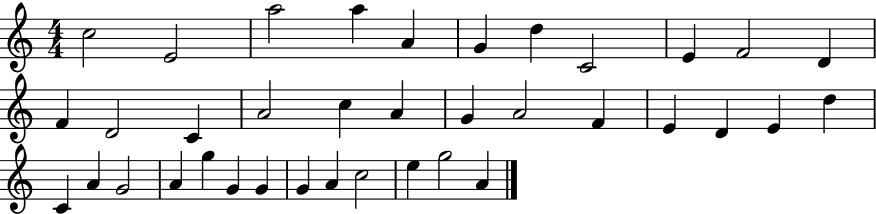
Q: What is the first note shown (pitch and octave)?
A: C5